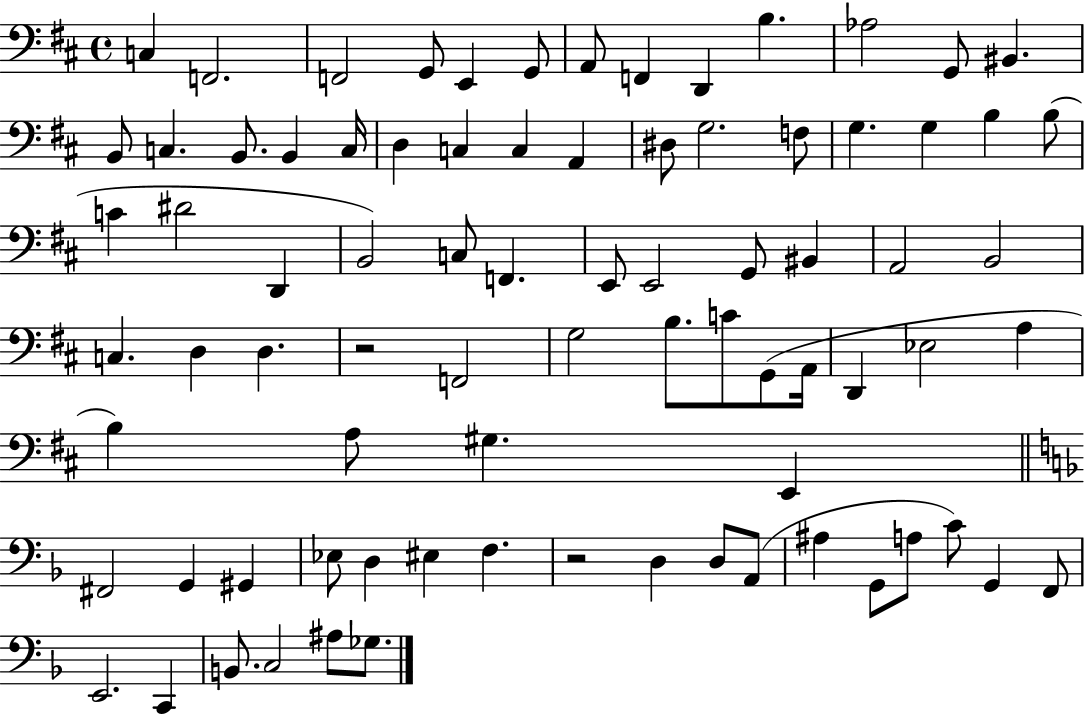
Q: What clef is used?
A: bass